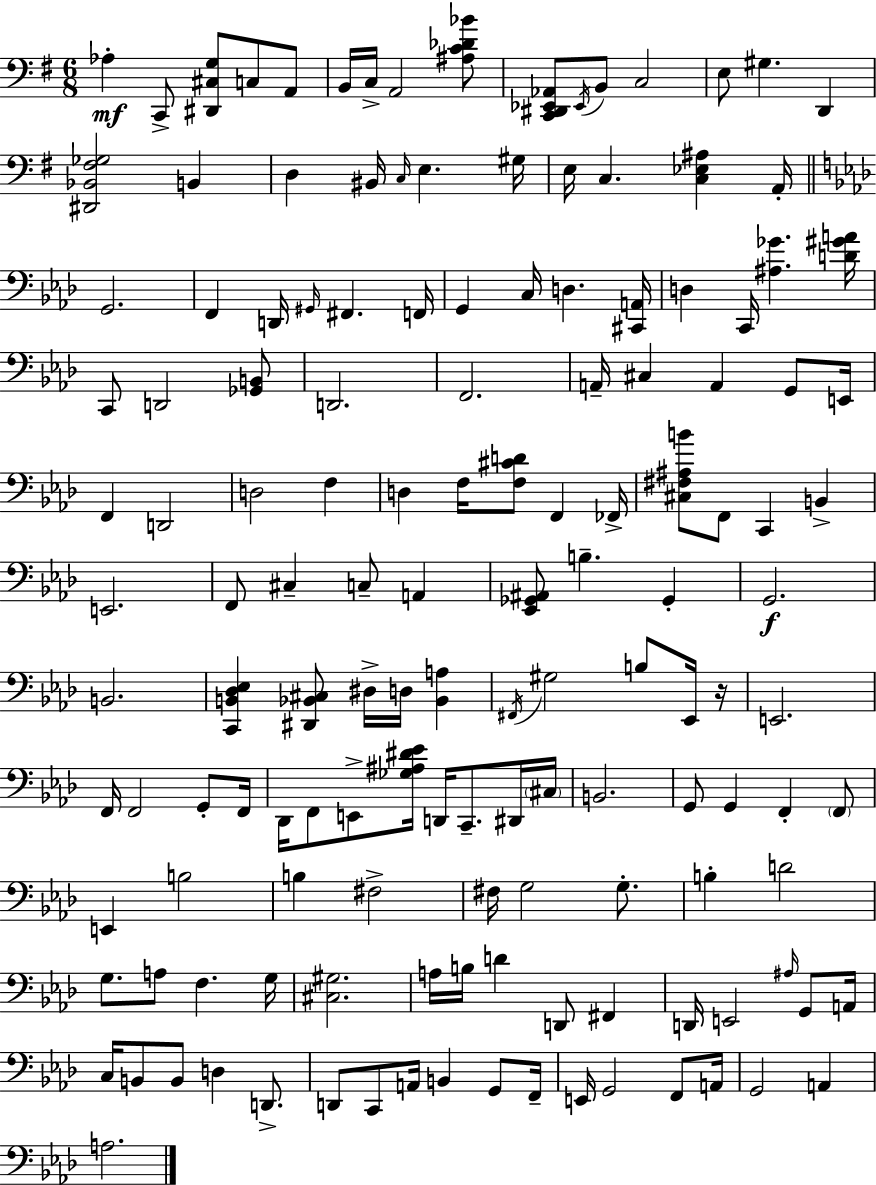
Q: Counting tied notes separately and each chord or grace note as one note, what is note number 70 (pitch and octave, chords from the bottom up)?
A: [Eb2,Gb2,A#2]